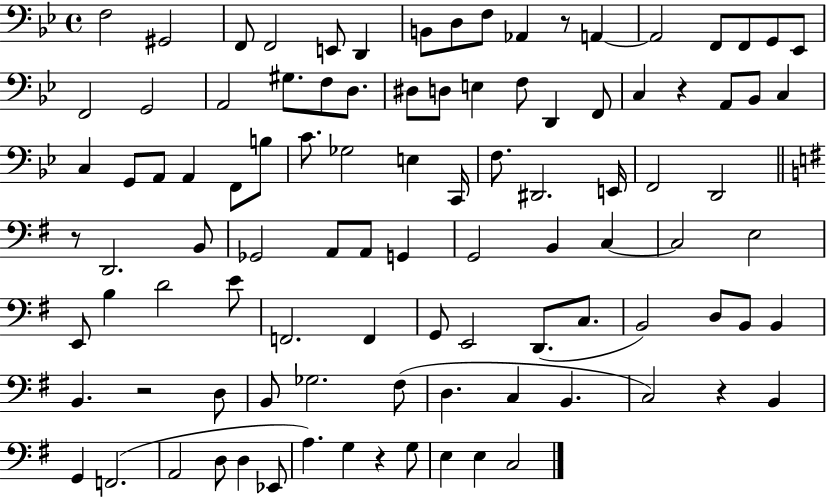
F3/h G#2/h F2/e F2/h E2/e D2/q B2/e D3/e F3/e Ab2/q R/e A2/q A2/h F2/e F2/e G2/e Eb2/e F2/h G2/h A2/h G#3/e. F3/e D3/e. D#3/e D3/e E3/q F3/e D2/q F2/e C3/q R/q A2/e Bb2/e C3/q C3/q G2/e A2/e A2/q F2/e B3/e C4/e. Gb3/h E3/q C2/s F3/e. D#2/h. E2/s F2/h D2/h R/e D2/h. B2/e Gb2/h A2/e A2/e G2/q G2/h B2/q C3/q C3/h E3/h E2/e B3/q D4/h E4/e F2/h. F2/q G2/e E2/h D2/e. C3/e. B2/h D3/e B2/e B2/q B2/q. R/h D3/e B2/e Gb3/h. F#3/e D3/q. C3/q B2/q. C3/h R/q B2/q G2/q F2/h. A2/h D3/e D3/q Eb2/e A3/q. G3/q R/q G3/e E3/q E3/q C3/h